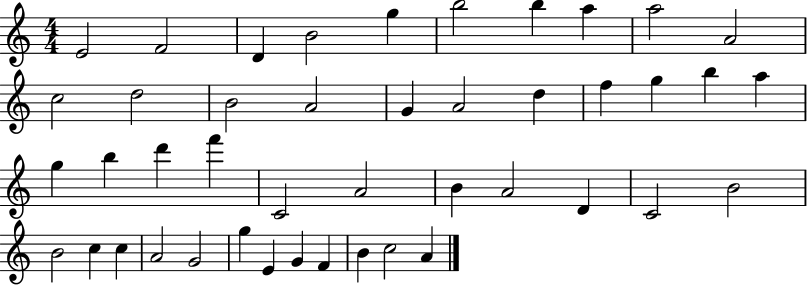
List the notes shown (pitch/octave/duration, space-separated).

E4/h F4/h D4/q B4/h G5/q B5/h B5/q A5/q A5/h A4/h C5/h D5/h B4/h A4/h G4/q A4/h D5/q F5/q G5/q B5/q A5/q G5/q B5/q D6/q F6/q C4/h A4/h B4/q A4/h D4/q C4/h B4/h B4/h C5/q C5/q A4/h G4/h G5/q E4/q G4/q F4/q B4/q C5/h A4/q